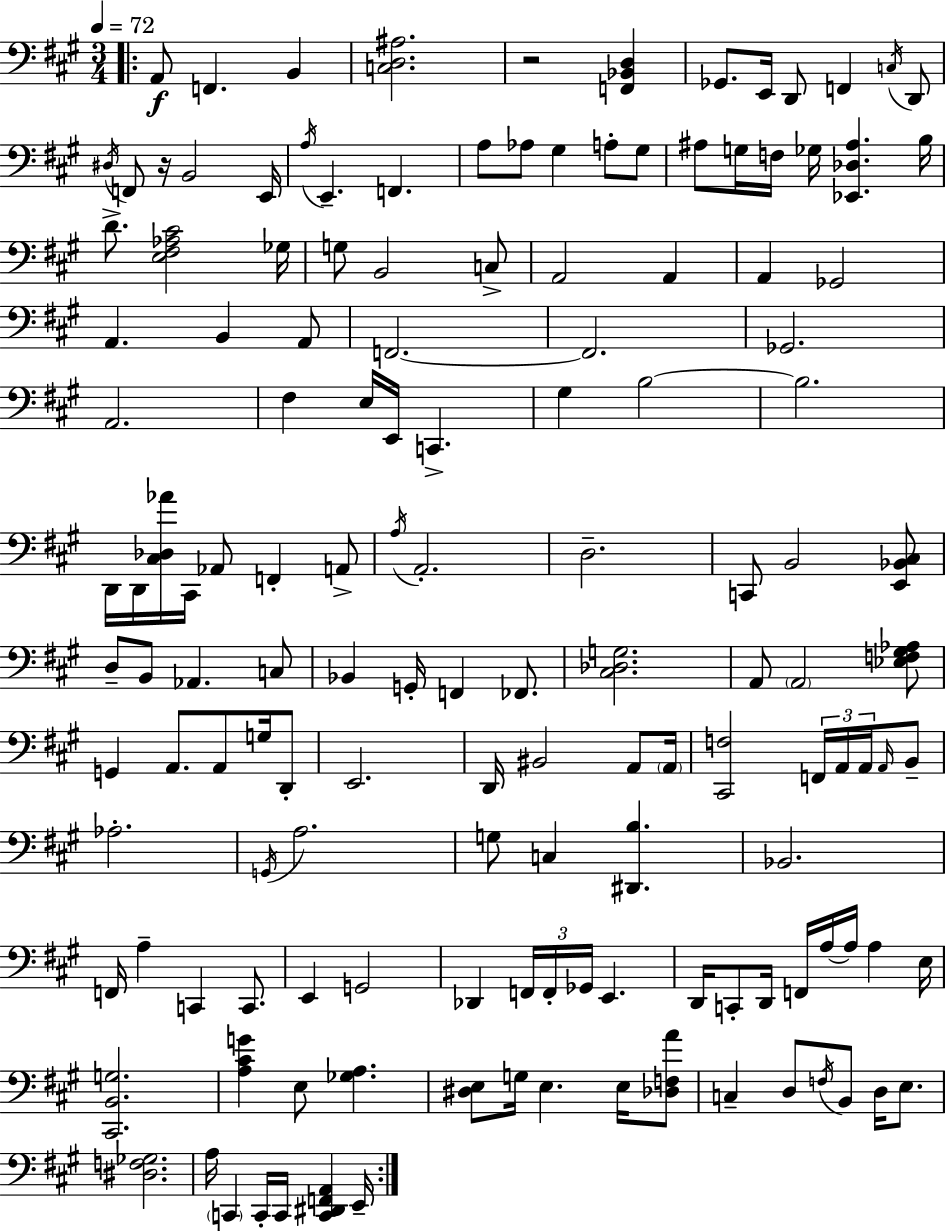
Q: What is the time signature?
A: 3/4